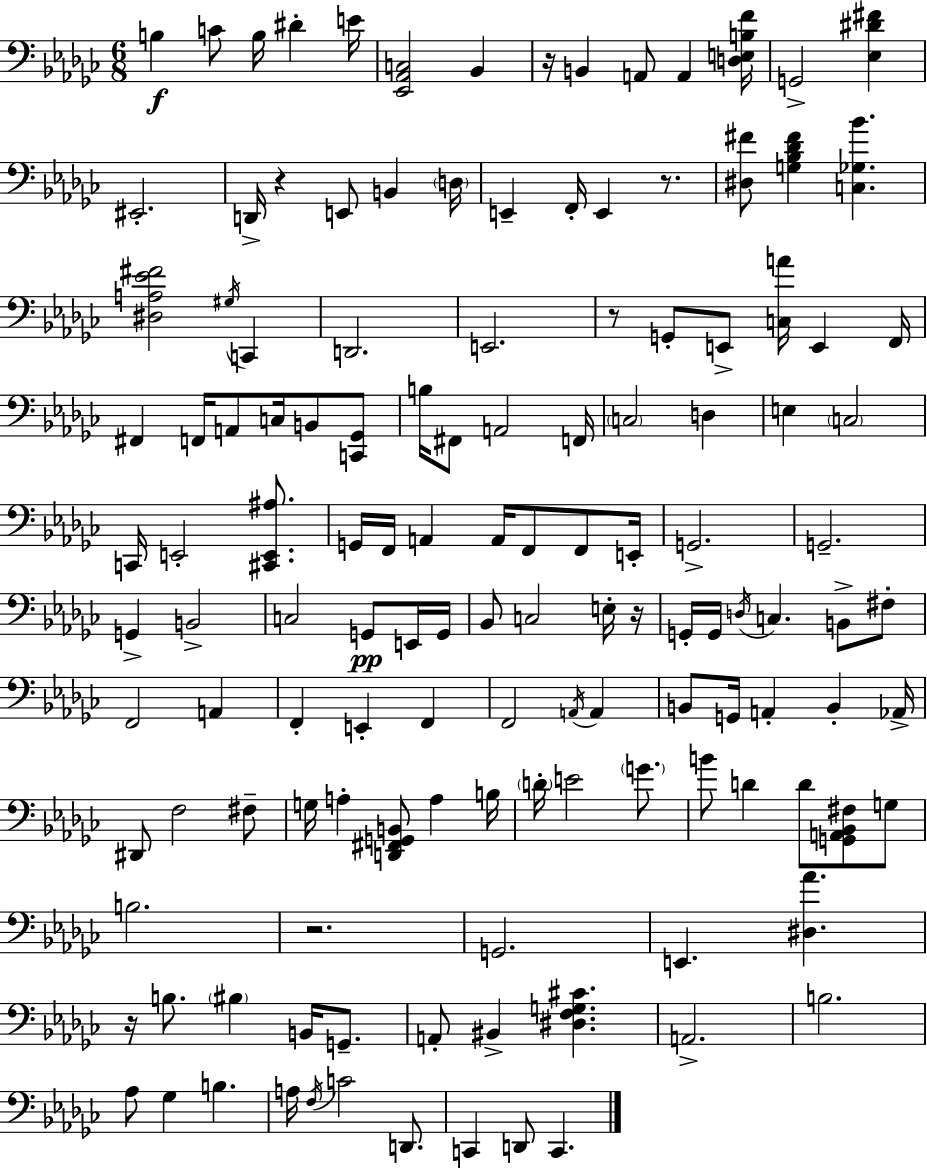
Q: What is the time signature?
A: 6/8